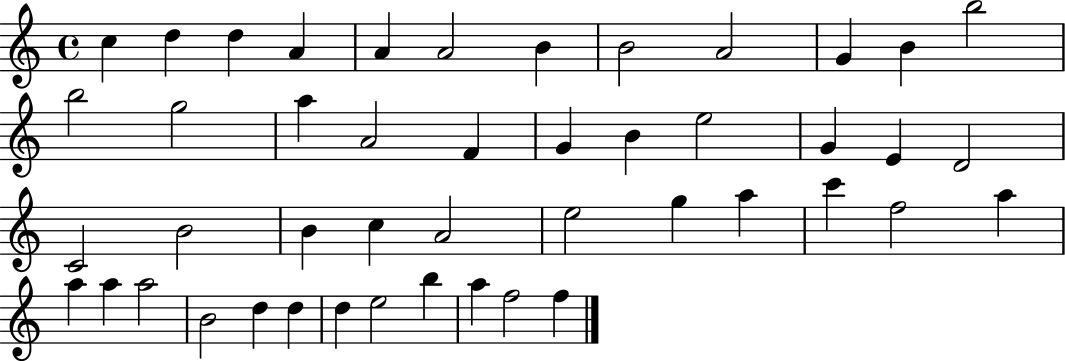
{
  \clef treble
  \time 4/4
  \defaultTimeSignature
  \key c \major
  c''4 d''4 d''4 a'4 | a'4 a'2 b'4 | b'2 a'2 | g'4 b'4 b''2 | \break b''2 g''2 | a''4 a'2 f'4 | g'4 b'4 e''2 | g'4 e'4 d'2 | \break c'2 b'2 | b'4 c''4 a'2 | e''2 g''4 a''4 | c'''4 f''2 a''4 | \break a''4 a''4 a''2 | b'2 d''4 d''4 | d''4 e''2 b''4 | a''4 f''2 f''4 | \break \bar "|."
}